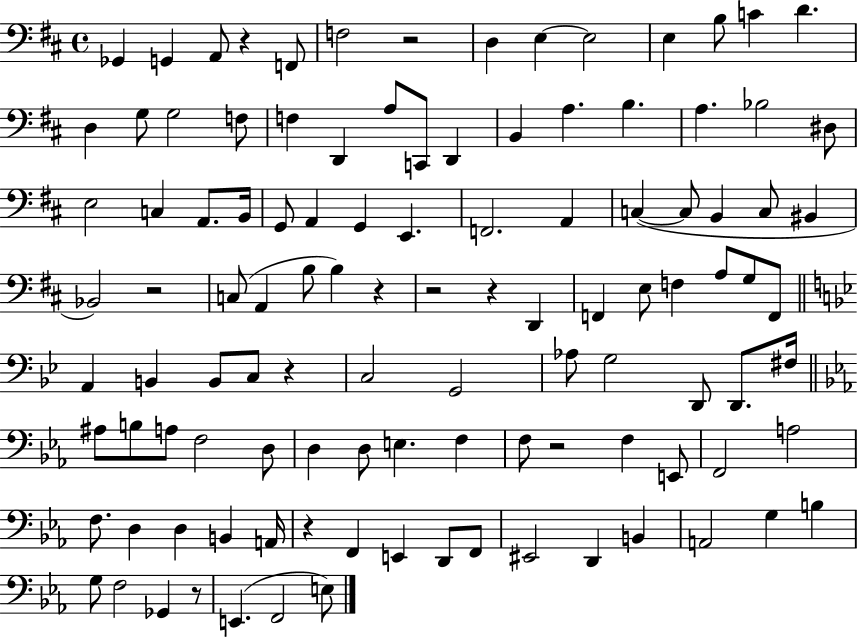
{
  \clef bass
  \time 4/4
  \defaultTimeSignature
  \key d \major
  ges,4 g,4 a,8 r4 f,8 | f2 r2 | d4 e4~ e2 | e4 b8 c'4 d'4. | \break d4 g8 g2 f8 | f4 d,4 a8 c,8 d,4 | b,4 a4. b4. | a4. bes2 dis8 | \break e2 c4 a,8. b,16 | g,8 a,4 g,4 e,4. | f,2. a,4 | c4~( c8 b,4 c8 bis,4 | \break bes,2) r2 | c8( a,4 b8 b4) r4 | r2 r4 d,4 | f,4 e8 f4 a8 g8 f,8 | \break \bar "||" \break \key g \minor a,4 b,4 b,8 c8 r4 | c2 g,2 | aes8 g2 d,8 d,8. fis16 | \bar "||" \break \key ees \major ais8 b8 a8 f2 d8 | d4 d8 e4. f4 | f8 r2 f4 e,8 | f,2 a2 | \break f8. d4 d4 b,4 a,16 | r4 f,4 e,4 d,8 f,8 | eis,2 d,4 b,4 | a,2 g4 b4 | \break g8 f2 ges,4 r8 | e,4.( f,2 e8) | \bar "|."
}